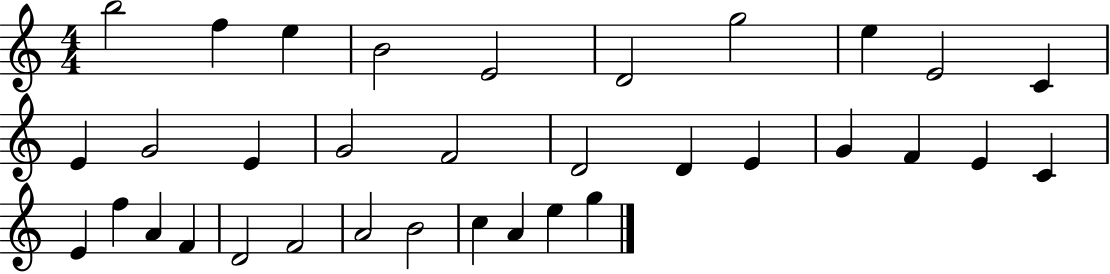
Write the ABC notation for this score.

X:1
T:
M:4/4
L:1/8
K:C
b4 f2 e2 | B4 E4 | D4 g4 | e2 E4 C2 |
E2 G4 E2 | G4 F4 | D4 D2 E2 | G2 F2 E2 C2 |
E2 f2 A2 F2 | D4 F4 | A4 B4 | c2 A2 e2 g2 |]